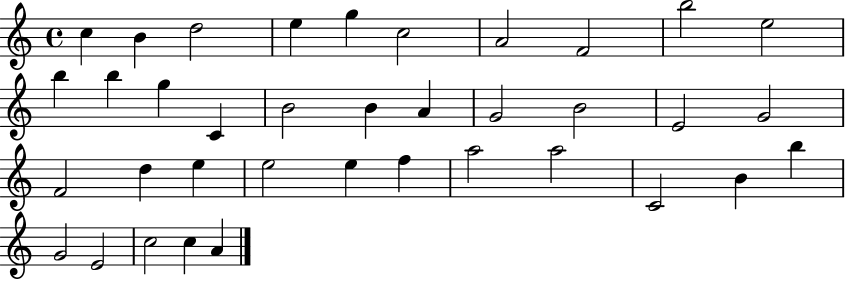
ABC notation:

X:1
T:
M:C
L:1/8
K:C
c2 B2 d4 | e2 g2 c4 | A4 F4 | b4 e4 |
b2 b2 g2 C2 | B4 B2 A2 | G4 B4 | E4 G4 |
F4 d2 e2 | e4 e2 f2 | a4 a4 | C4 B2 b2 |
G4 E4 | c4 c2 A2 |]